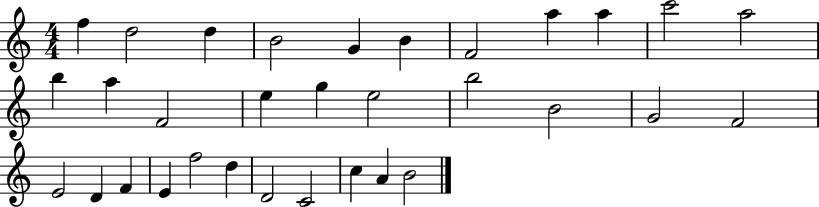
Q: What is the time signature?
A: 4/4